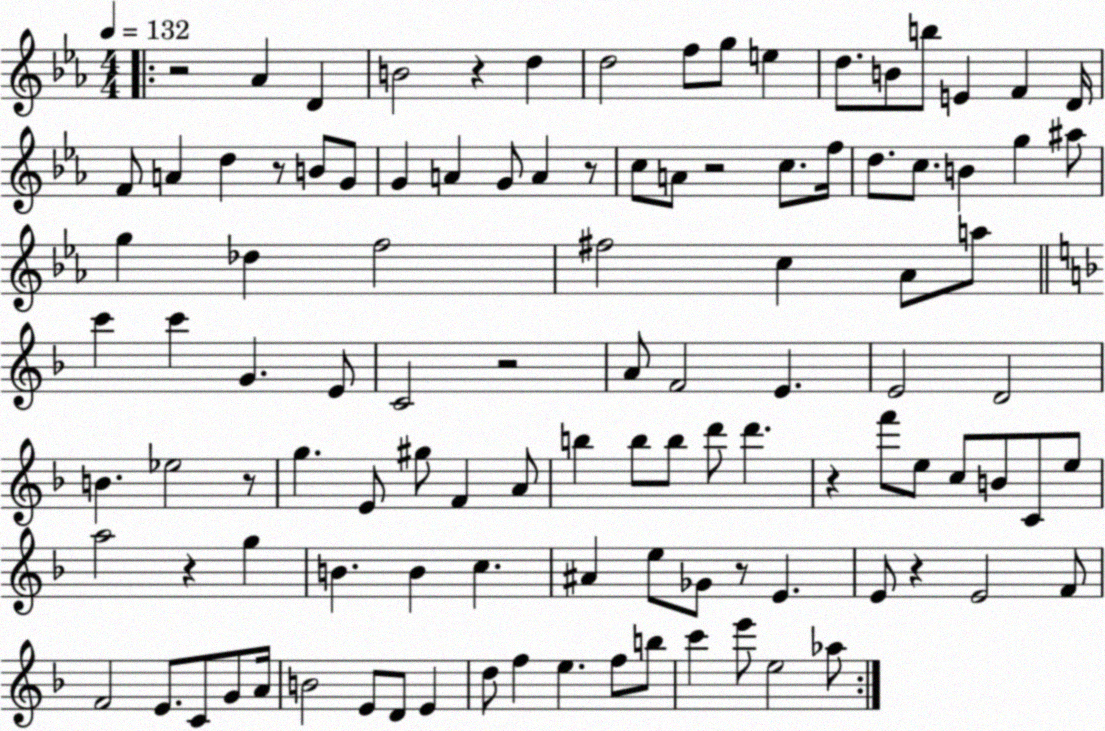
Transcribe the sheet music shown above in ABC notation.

X:1
T:
M:4/4
L:1/8
Q:1/4=132
K:Eb
|: z4 A2 D2 | =B4 z2 d2 | d4 f g =e2 | d3/2 =B =b =E2 F2 D/2 |
F =A2 d2 z =B G | G2 =A2 G =A2 z | c =A z4 c3/2 f/2 | d3/2 c3/2 =B2 g2 ^a |
g2 _d2 f4 | ^f4 c2 A =a ||
K:F
c'2 c'2 G3 E | C4 z4 | A F4 E3 | E4 D4 |
=B3 _e4 z | g3 E ^g F2 A | =b2 =b =b d' d'3 | z2 f' e c =B C e |
a4 z2 g2 | =B3 =B2 c3 | ^A2 e _G z E3 | E z2 E4 F |
F4 E3/2 C G A/2 | =B4 E D E2 | d f2 e3 f =b | c'2 e' e4 _a :|